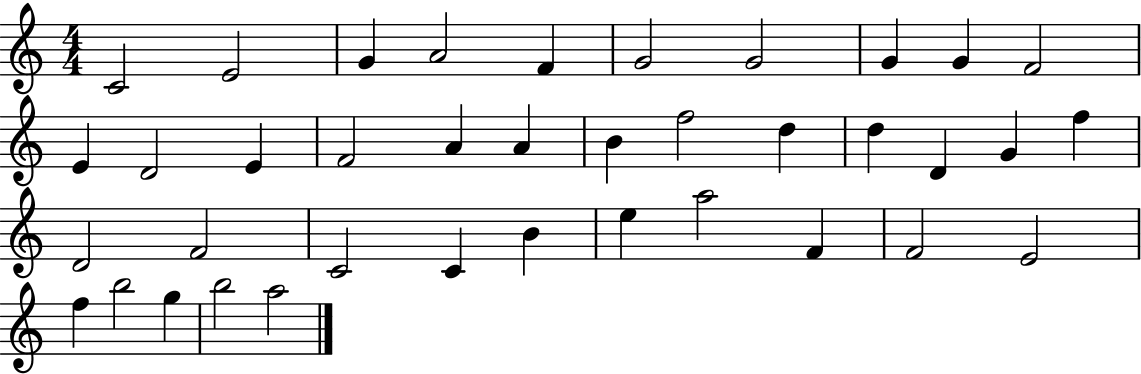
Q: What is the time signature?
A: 4/4